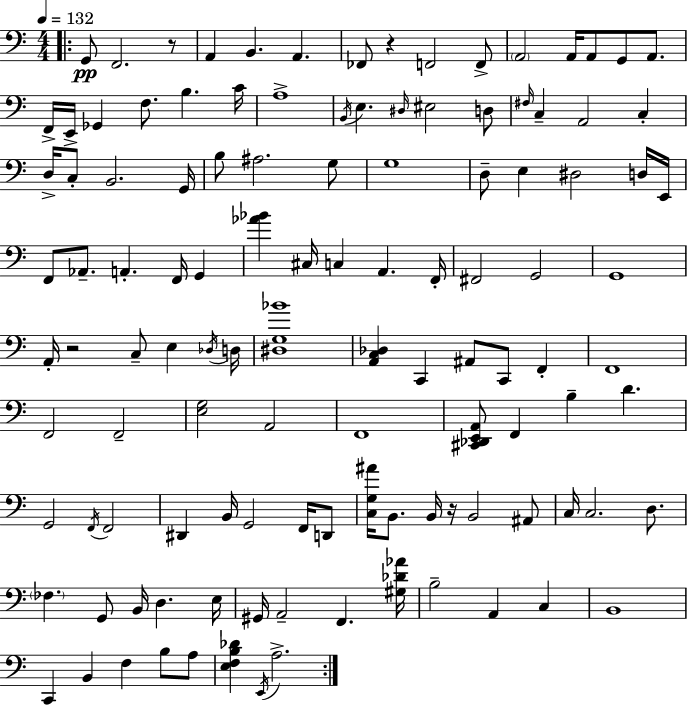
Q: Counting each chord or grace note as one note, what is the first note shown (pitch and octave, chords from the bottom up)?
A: G2